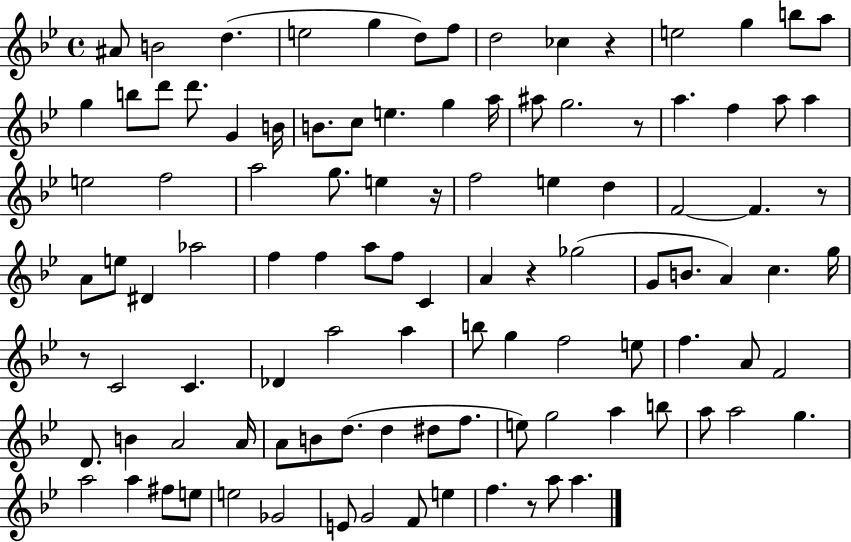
X:1
T:
M:C
L:1/8
K:Bb
^A =B4 (d3 | =e4 g2 d) f | d4 _c2 z2 | =e4 g2 =b a |
g2 =b d' d'3/2 G2 =B/2 | =B3/2 c =e3 g2 a/2 | ^a g6 z | a3 f2 a a2 |
=e4 f4 | a4 g3/2 =e2 z/2 | f4 =e2 d2 | F4- F3 z |
A =e ^D2 _a4 | f2 f2 a f C2 | A2 z2 (_g4 | G =B3/2 A2) c3 g/2 |
z C4 C3 | _D2 a4 a2 | =b g2 f4 =e | f3 A F4 |
D3/2 =B2 A4 A/2 | A =B (d3/2 d2 ^d f3/2 | =e) g4 a2 =b | a a4 g3 |
a4 a2 ^f =e | =e4 _G4 | =E G4 F =e2 | f3 z a a3 |]